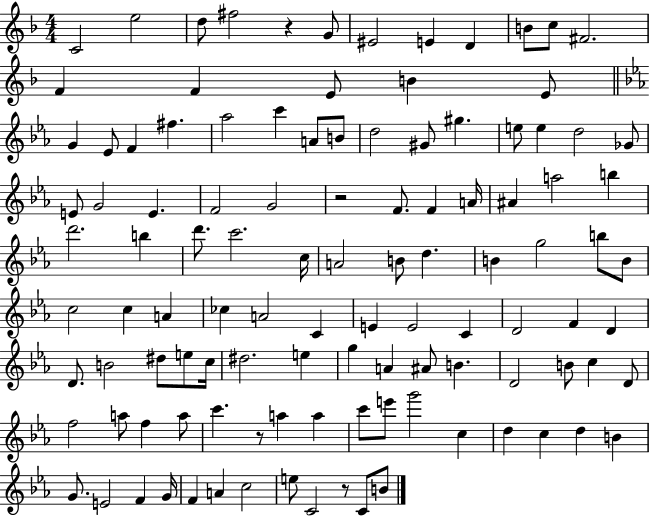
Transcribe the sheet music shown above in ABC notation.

X:1
T:
M:4/4
L:1/8
K:F
C4 e4 | d ^f4 z2 G | ^E4 =E2 D2 | =B c ^F6 |
F2 F2 E =B2 E ||
K:Eb
G2 E F2 ^f3 | a4 c'2 =A =B | d4 ^G ^g3 | =e =e2 d4 _G |
=E G4 =E3 | F4 G4 | z4 F3/2 F2 =A/2 | ^A2 =a4 =b2 |
d'6 =b2 | d'3/2 c'6 c/2 | =A4 =B d3 | =B2 g4 =b =B |
c4 c2 =A2 | _c2 =A4 =C2 | =E2 =E4 C2 | D4 F2 D2 |
D3/2 =B4 ^d =e c/2 | ^d6 =e2 | g2 =A2 ^A =B3 | D4 =B c2 D |
f4 =a f2 =a | c'3 z =a2 =a2 | c' =e' g'4 c2 | d2 c2 d2 =B2 |
G3/2 =E4 F2 G/2 | F2 =A2 c4 | =e C4 z C =B |]